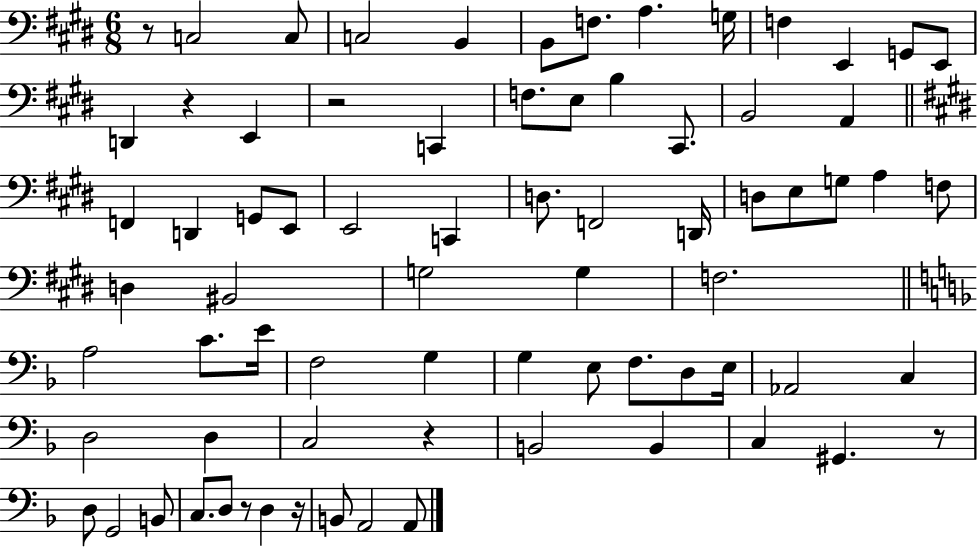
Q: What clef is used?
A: bass